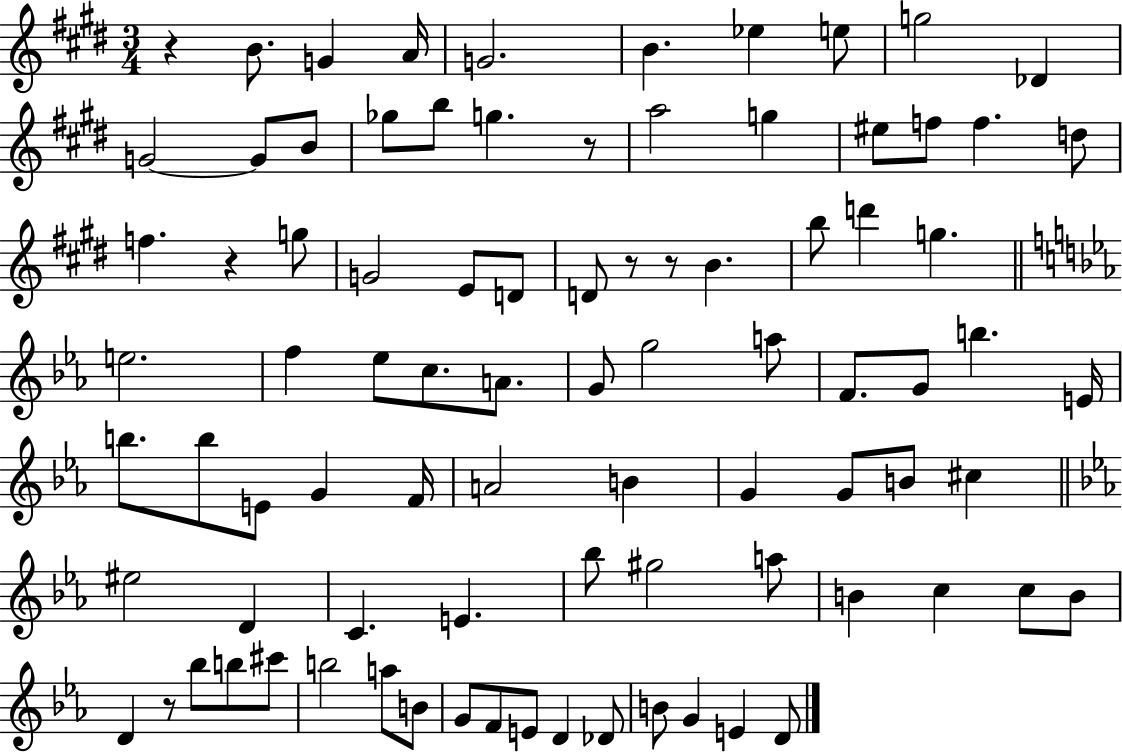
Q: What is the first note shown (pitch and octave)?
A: B4